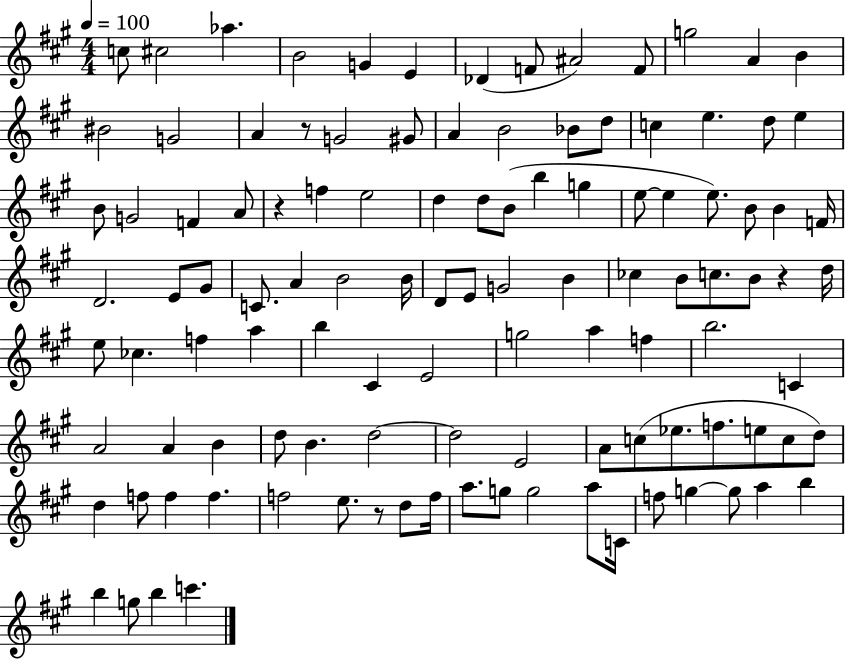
C5/e C#5/h Ab5/q. B4/h G4/q E4/q Db4/q F4/e A#4/h F4/e G5/h A4/q B4/q B#4/h G4/h A4/q R/e G4/h G#4/e A4/q B4/h Bb4/e D5/e C5/q E5/q. D5/e E5/q B4/e G4/h F4/q A4/e R/q F5/q E5/h D5/q D5/e B4/e B5/q G5/q E5/e E5/q E5/e. B4/e B4/q F4/s D4/h. E4/e G#4/e C4/e. A4/q B4/h B4/s D4/e E4/e G4/h B4/q Cb5/q B4/e C5/e. B4/e R/q D5/s E5/e Cb5/q. F5/q A5/q B5/q C#4/q E4/h G5/h A5/q F5/q B5/h. C4/q A4/h A4/q B4/q D5/e B4/q. D5/h D5/h E4/h A4/e C5/e Eb5/e. F5/e. E5/e C5/e D5/e D5/q F5/e F5/q F5/q. F5/h E5/e. R/e D5/e F5/s A5/e. G5/e G5/h A5/e C4/s F5/e G5/q G5/e A5/q B5/q B5/q G5/e B5/q C6/q.